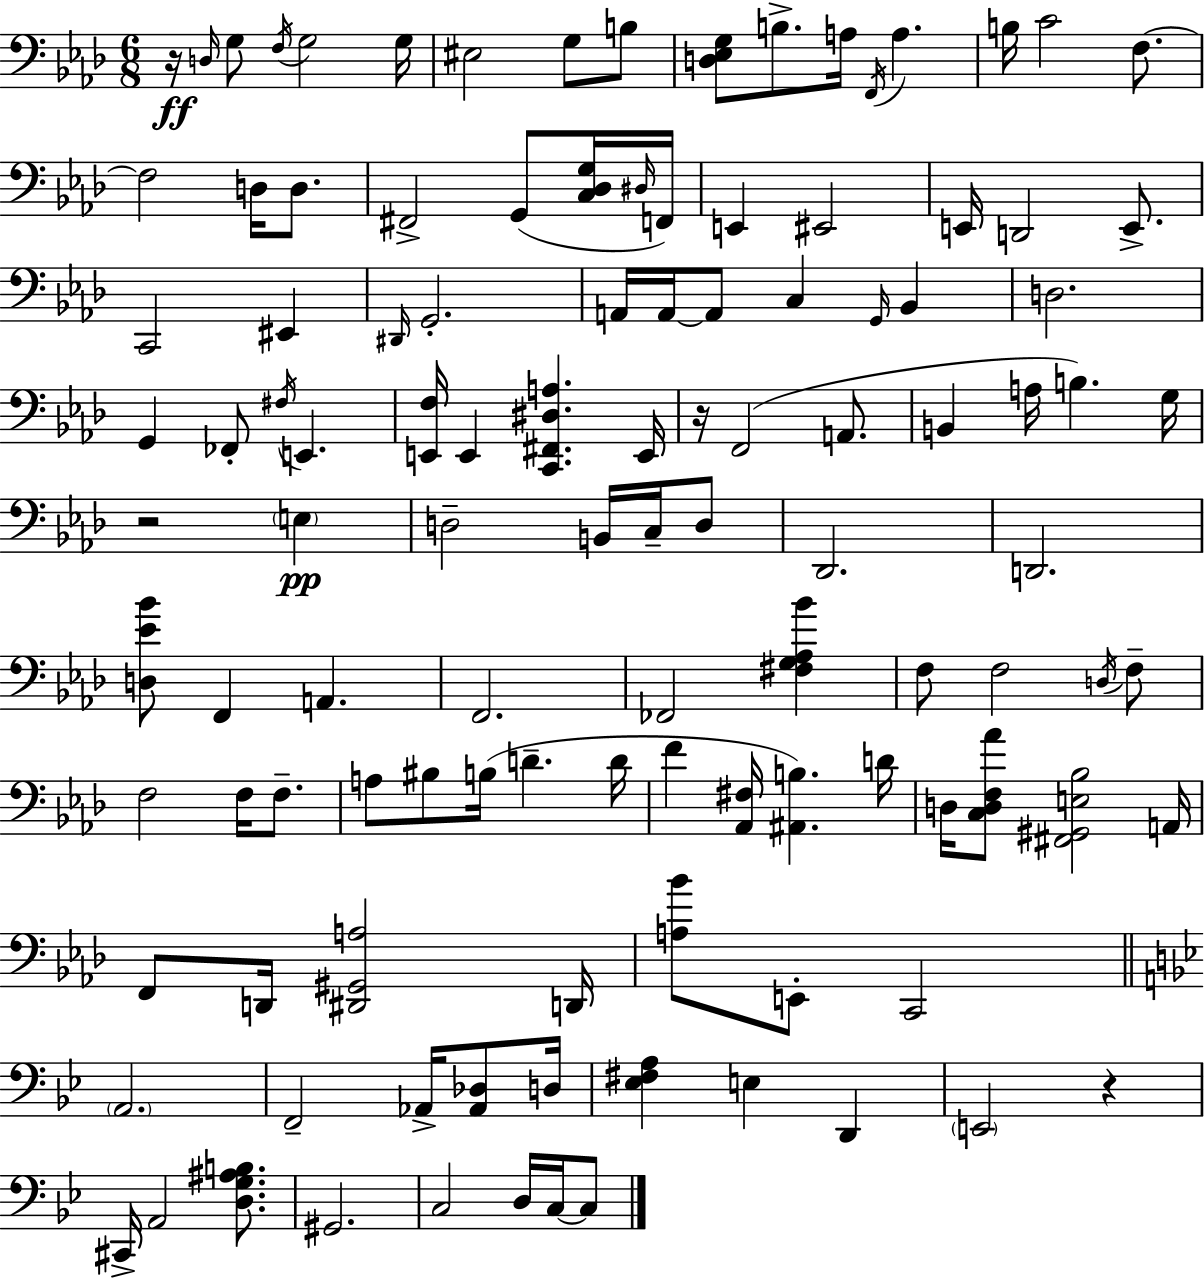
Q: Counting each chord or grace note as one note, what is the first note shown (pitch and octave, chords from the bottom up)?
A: D3